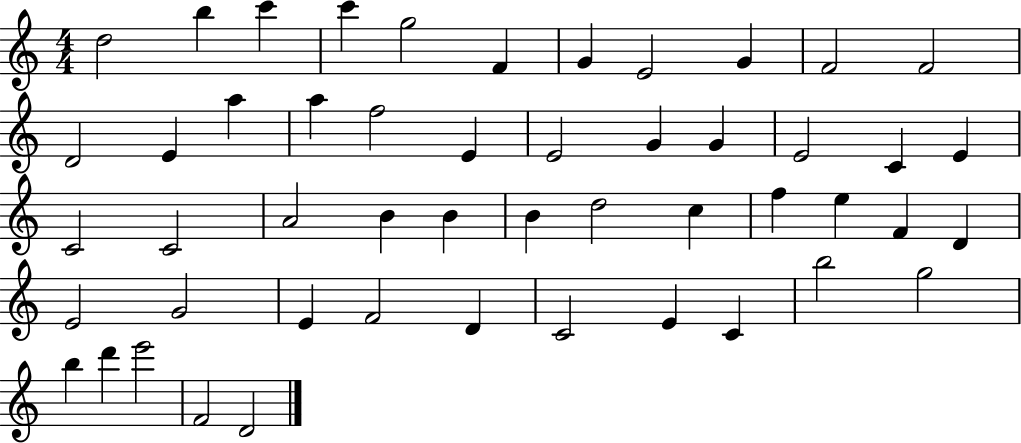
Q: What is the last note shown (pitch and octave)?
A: D4